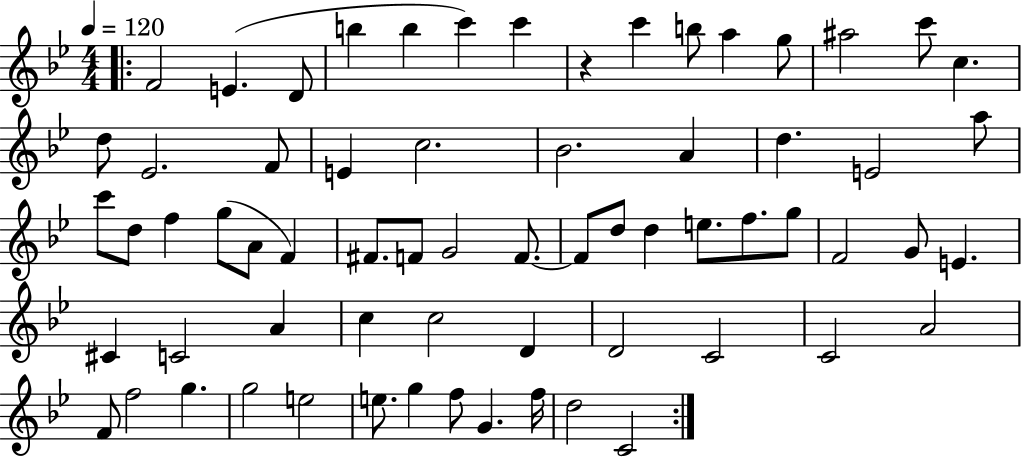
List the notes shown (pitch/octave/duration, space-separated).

F4/h E4/q. D4/e B5/q B5/q C6/q C6/q R/q C6/q B5/e A5/q G5/e A#5/h C6/e C5/q. D5/e Eb4/h. F4/e E4/q C5/h. Bb4/h. A4/q D5/q. E4/h A5/e C6/e D5/e F5/q G5/e A4/e F4/q F#4/e. F4/e G4/h F4/e. F4/e D5/e D5/q E5/e. F5/e. G5/e F4/h G4/e E4/q. C#4/q C4/h A4/q C5/q C5/h D4/q D4/h C4/h C4/h A4/h F4/e F5/h G5/q. G5/h E5/h E5/e. G5/q F5/e G4/q. F5/s D5/h C4/h